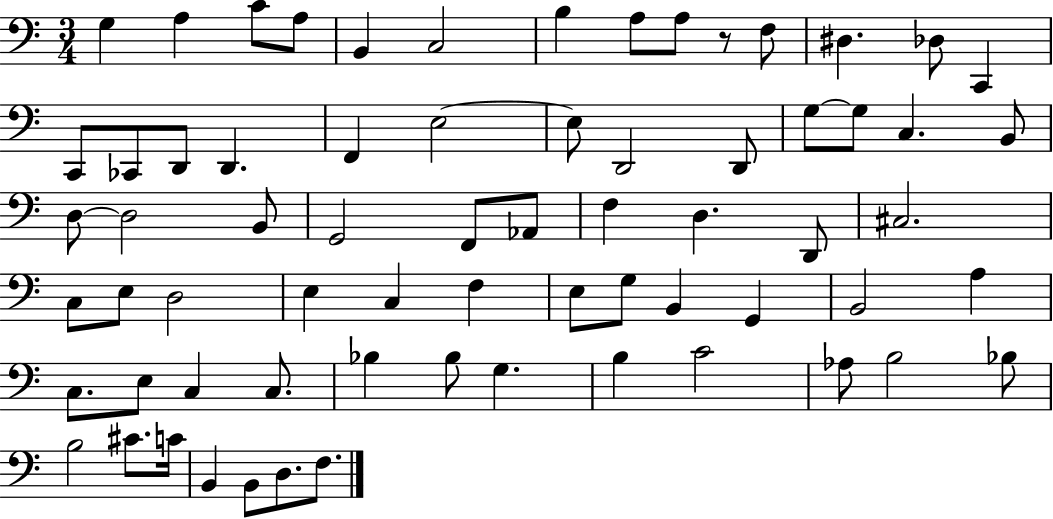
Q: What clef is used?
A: bass